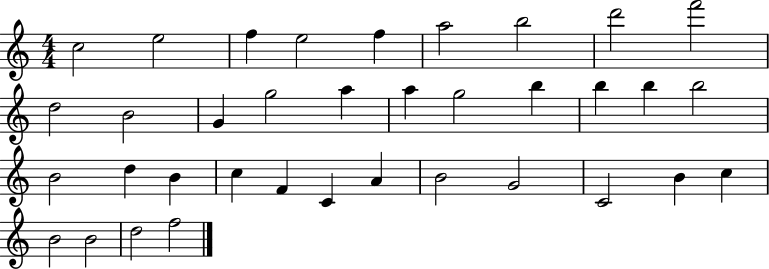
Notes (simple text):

C5/h E5/h F5/q E5/h F5/q A5/h B5/h D6/h F6/h D5/h B4/h G4/q G5/h A5/q A5/q G5/h B5/q B5/q B5/q B5/h B4/h D5/q B4/q C5/q F4/q C4/q A4/q B4/h G4/h C4/h B4/q C5/q B4/h B4/h D5/h F5/h